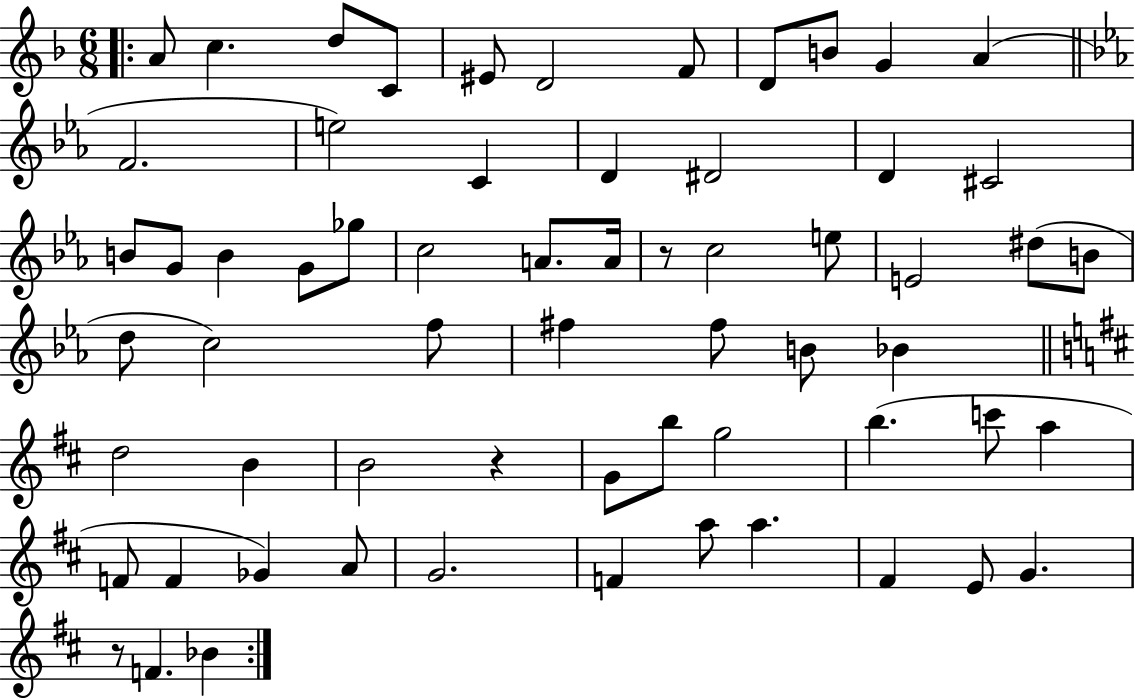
A4/e C5/q. D5/e C4/e E#4/e D4/h F4/e D4/e B4/e G4/q A4/q F4/h. E5/h C4/q D4/q D#4/h D4/q C#4/h B4/e G4/e B4/q G4/e Gb5/e C5/h A4/e. A4/s R/e C5/h E5/e E4/h D#5/e B4/e D5/e C5/h F5/e F#5/q F#5/e B4/e Bb4/q D5/h B4/q B4/h R/q G4/e B5/e G5/h B5/q. C6/e A5/q F4/e F4/q Gb4/q A4/e G4/h. F4/q A5/e A5/q. F#4/q E4/e G4/q. R/e F4/q. Bb4/q